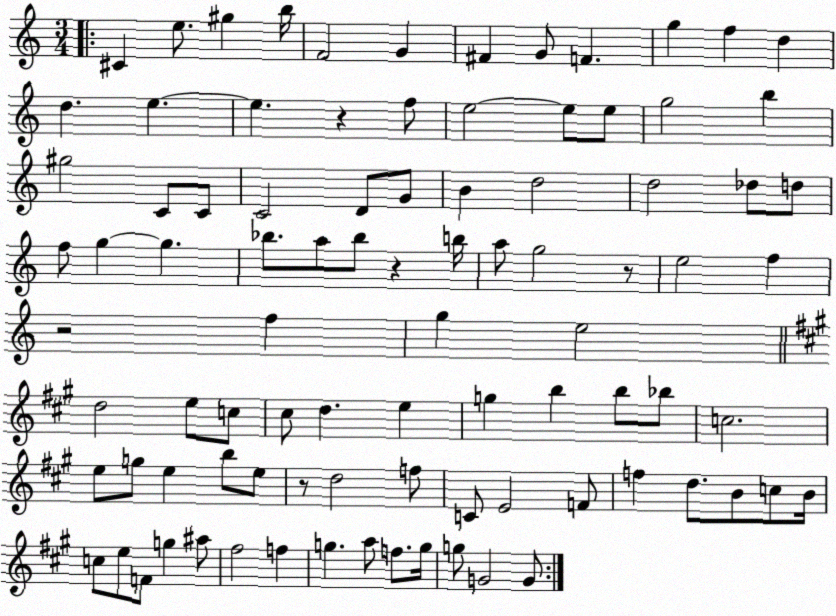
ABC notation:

X:1
T:
M:3/4
L:1/8
K:C
|: ^C2 e3/2 ^g2 b/2 | F4 G2 | ^F2 G =F3 | g2 f2 d2 |
d3 e3- | e3 z2 f | e4- e e | g4 b2 |
^g4 C C | C4 D G | B2 d4 | d4 _d =d |
f g2- g3 | _b3/2 a _b z2 =b/2 | a g4 z | e4 f2 |
z4 f2 | g2 e4 ||
K:A
d4 e =c | c d3 e2 | =g2 b2 b _b | =c6 |
e =g e2 b e | z d4 =f | =C E4 =F | =f2 d3/2 B =c B/2 |
=c e =F =g2 ^a | f4 =f2 | =g3 a =f3/2 =g/2 | =g =G4 =G :|